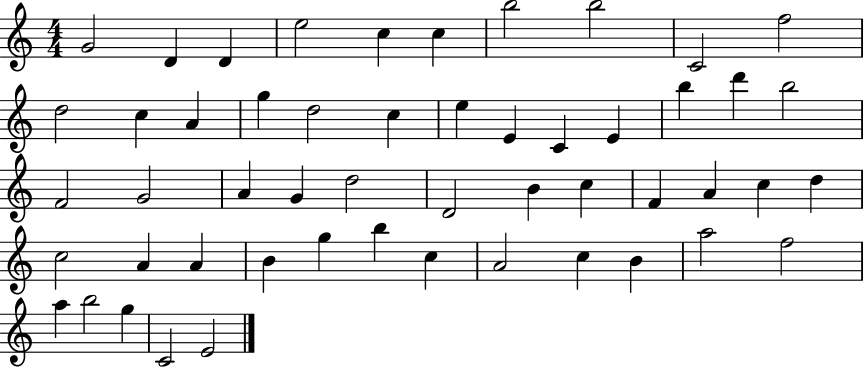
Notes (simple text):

G4/h D4/q D4/q E5/h C5/q C5/q B5/h B5/h C4/h F5/h D5/h C5/q A4/q G5/q D5/h C5/q E5/q E4/q C4/q E4/q B5/q D6/q B5/h F4/h G4/h A4/q G4/q D5/h D4/h B4/q C5/q F4/q A4/q C5/q D5/q C5/h A4/q A4/q B4/q G5/q B5/q C5/q A4/h C5/q B4/q A5/h F5/h A5/q B5/h G5/q C4/h E4/h